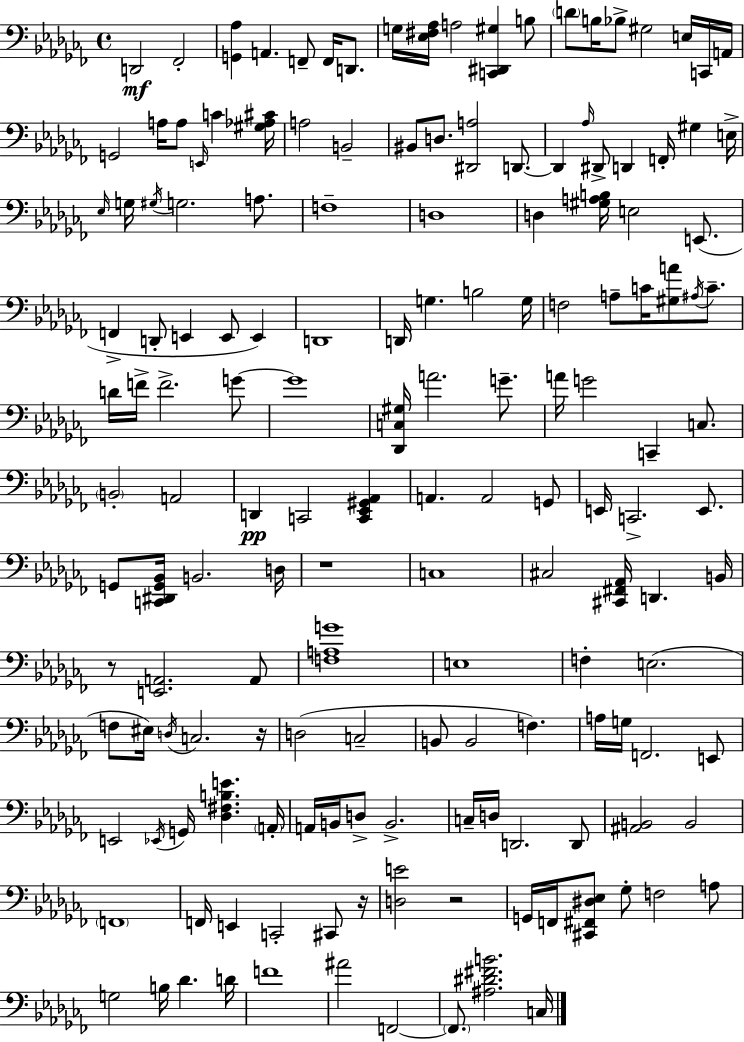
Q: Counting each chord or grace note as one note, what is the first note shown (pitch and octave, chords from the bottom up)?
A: D2